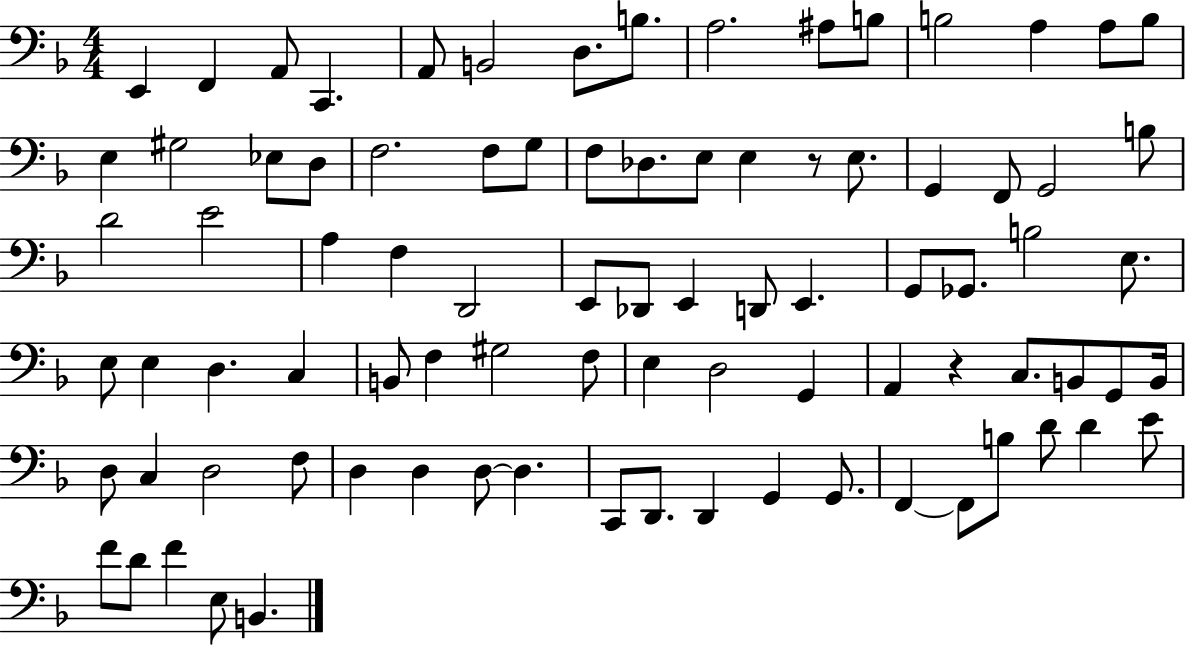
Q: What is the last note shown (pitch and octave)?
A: B2